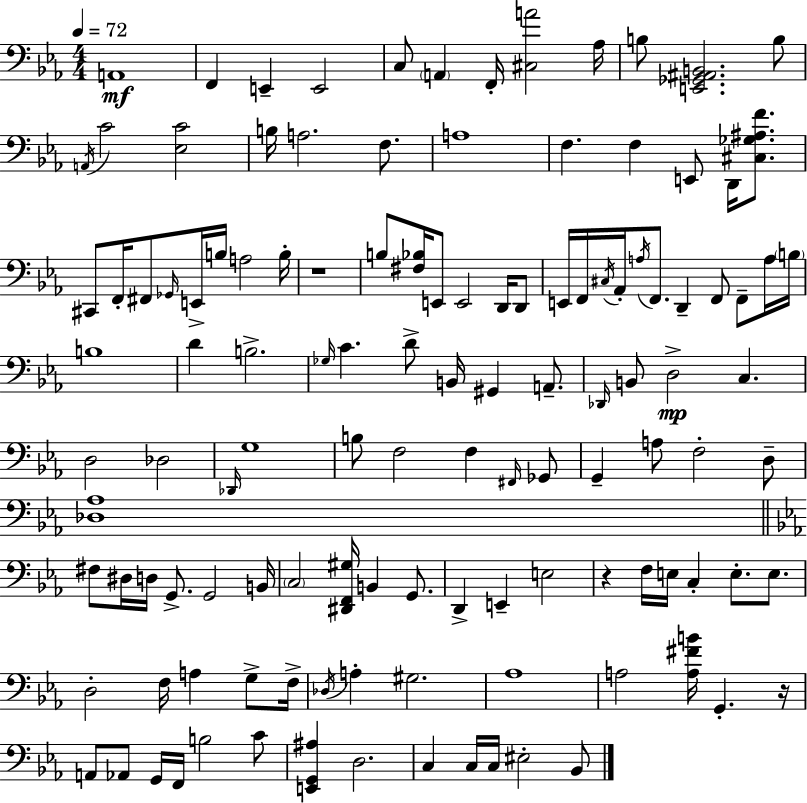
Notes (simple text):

A2/w F2/q E2/q E2/h C3/e A2/q F2/s [C#3,A4]/h Ab3/s B3/e [E2,Gb2,A#2,B2]/h. B3/e {A2/s} C4/h [Eb3,C4]/h B3/s A3/h. F3/e. A3/w F3/q. F3/q E2/e D2/s [C#3,Gb3,A#3,F4]/e. C#2/e F2/s F#2/e {Gb2/s} E2/s B3/s A3/h B3/s R/w B3/e [F#3,Bb3]/s E2/e E2/h D2/s D2/e E2/s F2/s {C#3/s} Ab2/s {A3/s} F2/e. D2/q F2/e F2/e A3/s B3/s B3/w D4/q B3/h. {Gb3/s} C4/q. D4/e B2/s G#2/q A2/e. {Db2/s} B2/e D3/h C3/q. D3/h Db3/h {Db2/s} G3/w B3/e F3/h F3/q {F#2/s} Gb2/e G2/q A3/e F3/h D3/e [Db3,Ab3]/w F#3/e D#3/s D3/s G2/e. G2/h B2/s C3/h [D#2,F2,G#3]/s B2/q G2/e. D2/q E2/q E3/h R/q F3/s E3/s C3/q E3/e. E3/e. D3/h F3/s A3/q G3/e F3/s {Db3/s} A3/q G#3/h. Ab3/w A3/h [A3,F#4,B4]/s G2/q. R/s A2/e Ab2/e G2/s F2/s B3/h C4/e [E2,G2,A#3]/q D3/h. C3/q C3/s C3/s E#3/h Bb2/e